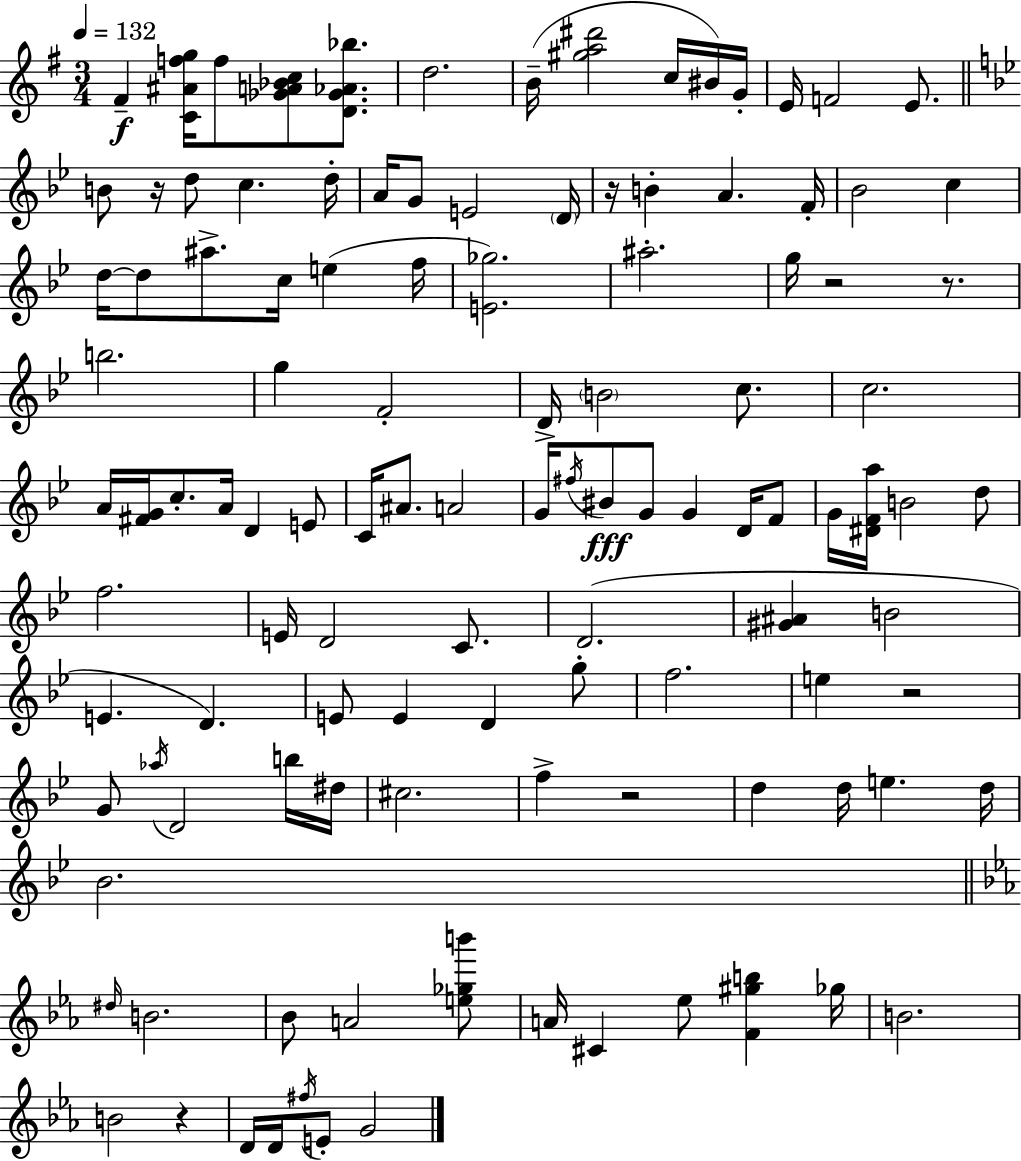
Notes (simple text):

F#4/q [C4,A#4,F5,G5]/s F5/e [Gb4,A4,Bb4,C5]/e [D4,Gb4,Ab4,Bb5]/e. D5/h. B4/s [G#5,A5,D#6]/h C5/s B#4/s G4/s E4/s F4/h E4/e. B4/e R/s D5/e C5/q. D5/s A4/s G4/e E4/h D4/s R/s B4/q A4/q. F4/s Bb4/h C5/q D5/s D5/e A#5/e. C5/s E5/q F5/s [E4,Gb5]/h. A#5/h. G5/s R/h R/e. B5/h. G5/q F4/h D4/s B4/h C5/e. C5/h. A4/s [F#4,G4]/s C5/e. A4/s D4/q E4/e C4/s A#4/e. A4/h G4/s {F#5/s} B#4/e G4/e G4/q D4/s F4/e G4/s [D#4,F4,A5]/s B4/h D5/e F5/h. E4/s D4/h C4/e. D4/h. [G#4,A#4]/q B4/h E4/q. D4/q. E4/e E4/q D4/q G5/e F5/h. E5/q R/h G4/e {Ab5/s} D4/h B5/s D#5/s C#5/h. F5/q R/h D5/q D5/s E5/q. D5/s Bb4/h. {D#5/s} B4/h. Bb4/e A4/h [E5,Gb5,B6]/e A4/s C#4/q Eb5/e [F4,G#5,B5]/q Gb5/s B4/h. B4/h R/q D4/s D4/s {F#5/s} E4/e G4/h